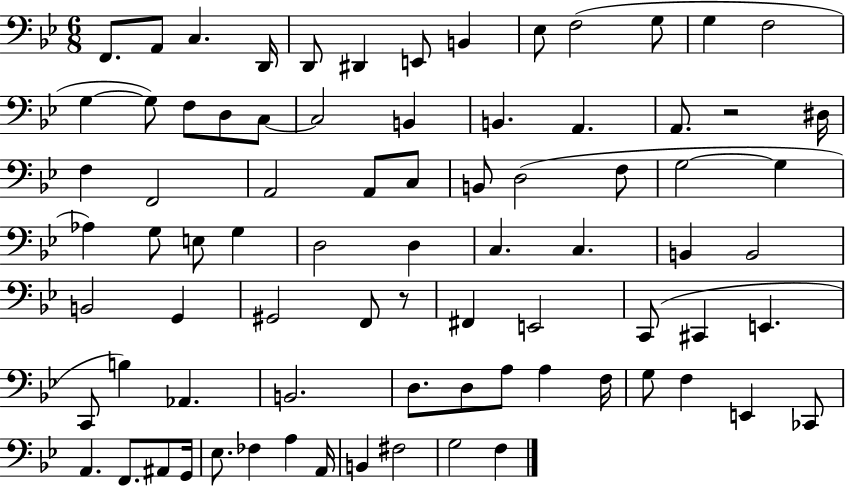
X:1
T:
M:6/8
L:1/8
K:Bb clef=bass
F,,3/2 A,, C,3 D,,/2 | D,, ^D,,2 =E,, =B,,2 | E, (F,4 G, | G,2 F,4 |
G,2- G,) F, D, C,- | C,4 =B,,2 | =B,,3 A,,3 | A,,3/2 z4 ^D,/2 |
F,2 F,,4 | A,,4 A,, C, | =B,, (D,4 F, | G,4- G,2 |
_A,2) G, =E, G,2 | D,4 D,2 | C,3 C,3 | =B,,2 =B,,4 |
=B,,4 G,,2 | ^G,,4 F,, z | ^F,,2 =E,,4 | (C,, ^C,,2 =E,,3 |
C,, =B,2) _A,,3 | =B,,6 | D,3/2 D, A, A,2 F,/2 | G, F,2 =E,,2 _C,, |
A,,3 F,,3/2 ^A,, G,,/2 | E,3/2 _F,2 A,2 A,,/2 | =B,,2 ^F,4 | G,4 F,2 |]